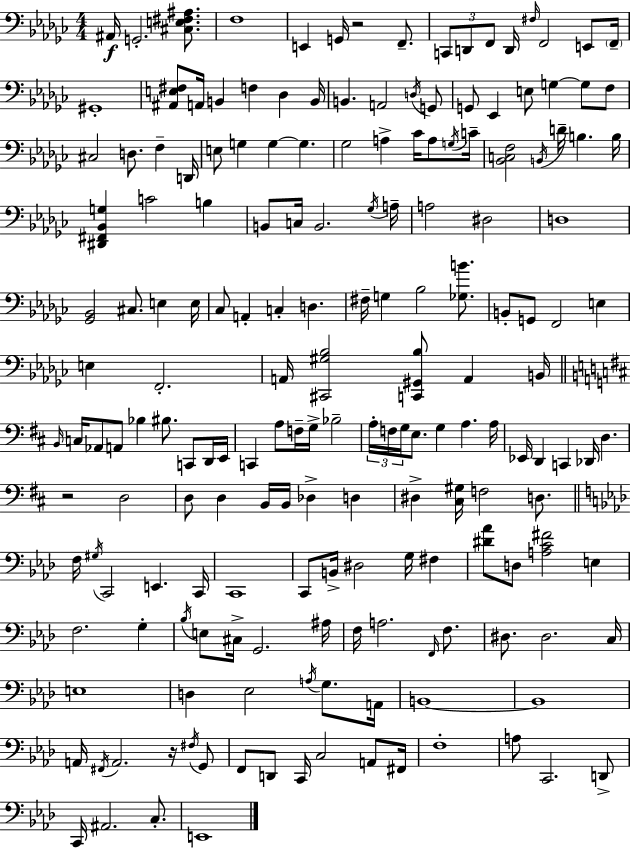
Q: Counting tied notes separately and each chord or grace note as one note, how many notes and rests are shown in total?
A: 181